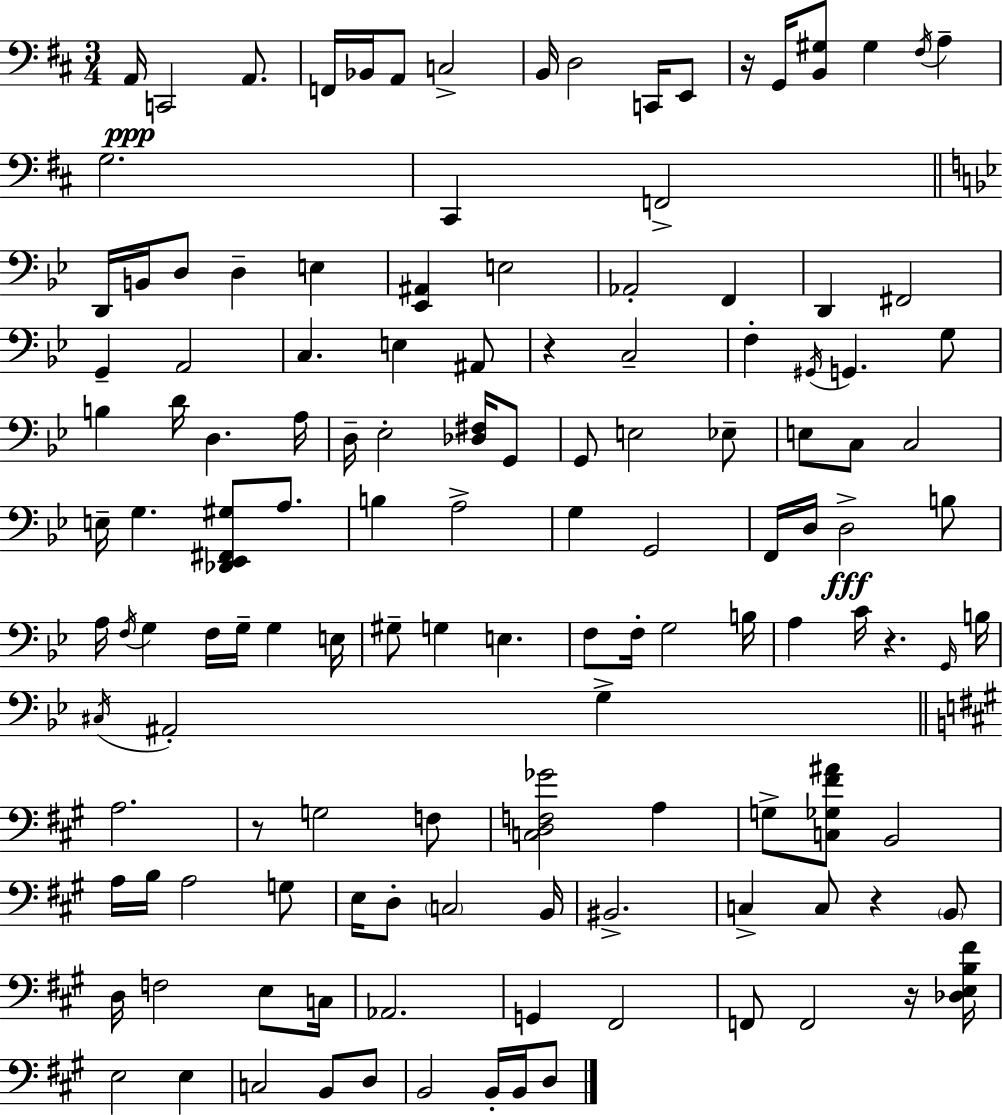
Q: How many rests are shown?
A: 6